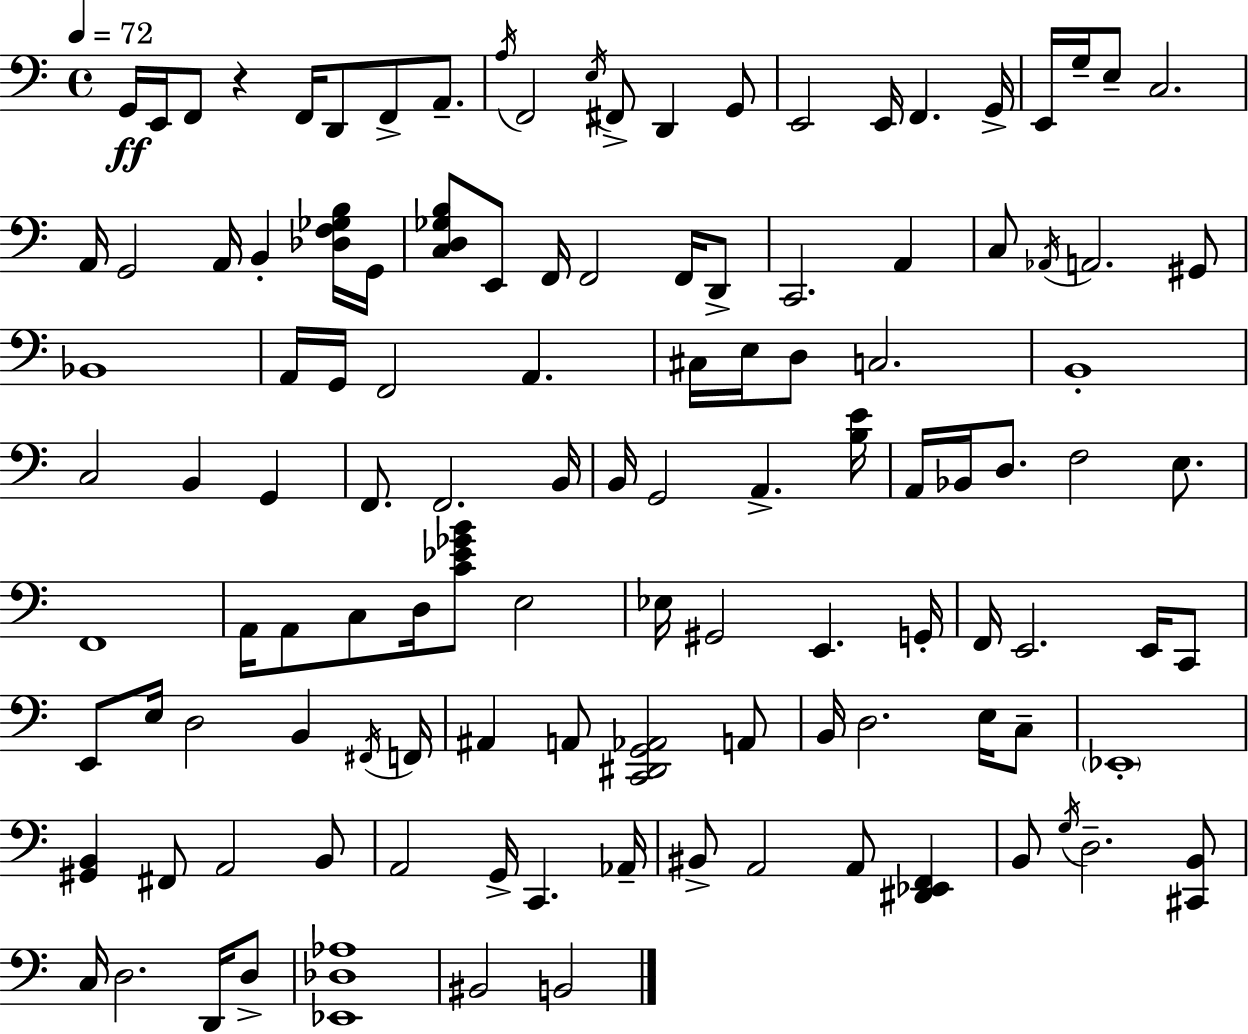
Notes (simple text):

G2/s E2/s F2/e R/q F2/s D2/e F2/e A2/e. {A3/s} F2/h {E3/s} F#2/e D2/q G2/e E2/h E2/s F2/q. G2/s E2/s G3/s E3/e C3/h. A2/s G2/h A2/s B2/q [Db3,F3,Gb3,B3]/s G2/s [C3,D3,Gb3,B3]/e E2/e F2/s F2/h F2/s D2/e C2/h. A2/q C3/e {Ab2/s} A2/h. G#2/e Bb2/w A2/s G2/s F2/h A2/q. C#3/s E3/s D3/e C3/h. B2/w C3/h B2/q G2/q F2/e. F2/h. B2/s B2/s G2/h A2/q. [B3,E4]/s A2/s Bb2/s D3/e. F3/h E3/e. F2/w A2/s A2/e C3/e D3/s [C4,Eb4,Gb4,B4]/e E3/h Eb3/s G#2/h E2/q. G2/s F2/s E2/h. E2/s C2/e E2/e E3/s D3/h B2/q {F#2/s} F2/s A#2/q A2/e [C2,D#2,G2,Ab2]/h A2/e B2/s D3/h. E3/s C3/e Eb2/w [G#2,B2]/q F#2/e A2/h B2/e A2/h G2/s C2/q. Ab2/s B#2/e A2/h A2/e [D#2,Eb2,F2]/q B2/e {G3/s} D3/h. [C#2,B2]/e C3/s D3/h. D2/s D3/e [Eb2,Db3,Ab3]/w B#2/h B2/h